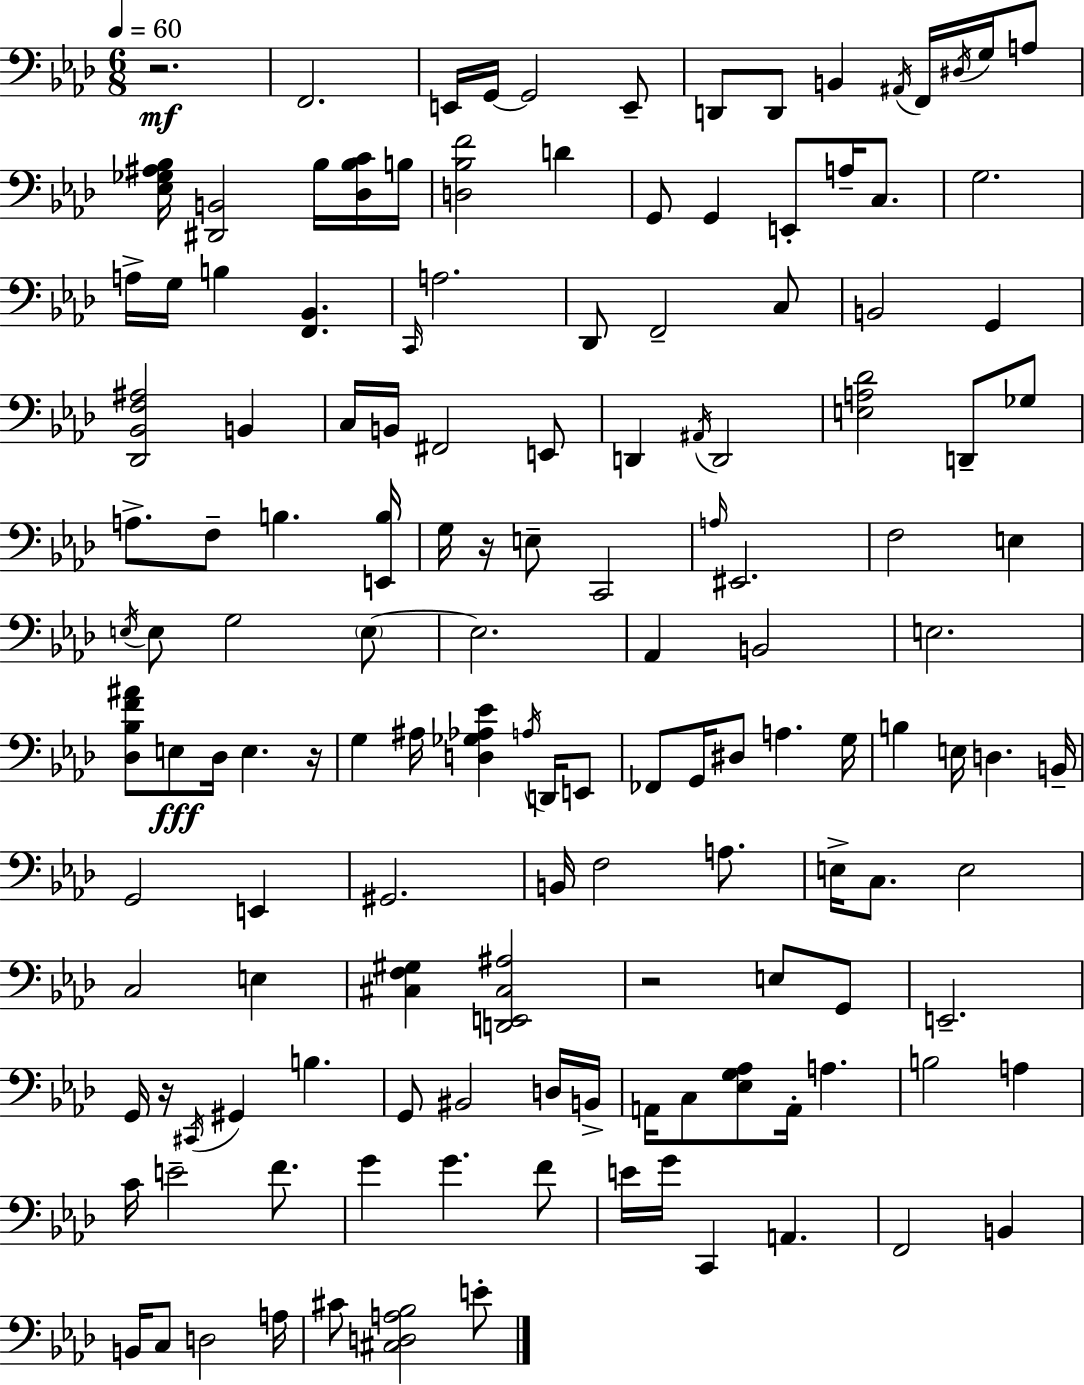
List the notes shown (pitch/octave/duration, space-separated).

R/h. F2/h. E2/s G2/s G2/h E2/e D2/e D2/e B2/q {A#2/s} F2/s {D#3/s} G3/s A3/e [Eb3,Gb3,A#3,Bb3]/s [D#2,B2]/h Bb3/s [Db3,Bb3,C4]/s B3/s [D3,Bb3,F4]/h D4/q G2/e G2/q E2/e A3/s C3/e. G3/h. A3/s G3/s B3/q [F2,Bb2]/q. {C2/s} A3/h. Db2/e F2/h C3/e B2/h G2/q [Db2,Bb2,F3,A#3]/h B2/q C3/s B2/s F#2/h E2/e D2/q {A#2/s} D2/h [E3,A3,Db4]/h D2/e Gb3/e A3/e. F3/e B3/q. [E2,B3]/s G3/s R/s E3/e C2/h {A3/s} E#2/h. F3/h E3/q {E3/s} E3/e G3/h E3/e E3/h. Ab2/q B2/h E3/h. [Db3,Bb3,F4,A#4]/e E3/e Db3/s E3/q. R/s G3/q A#3/s [D3,Gb3,Ab3,Eb4]/q {A3/s} D2/s E2/e Fb2/e G2/s D#3/e A3/q. G3/s B3/q E3/s D3/q. B2/s G2/h E2/q G#2/h. B2/s F3/h A3/e. E3/s C3/e. E3/h C3/h E3/q [C#3,F3,G#3]/q [D2,E2,C#3,A#3]/h R/h E3/e G2/e E2/h. G2/s R/s {C#2/s} G#2/q B3/q. G2/e B#2/h D3/s B2/s A2/s C3/e [Eb3,G3,Ab3]/e A2/s A3/q. B3/h A3/q C4/s E4/h F4/e. G4/q G4/q. F4/e E4/s G4/s C2/q A2/q. F2/h B2/q B2/s C3/e D3/h A3/s C#4/e [C#3,D3,A3,Bb3]/h E4/e